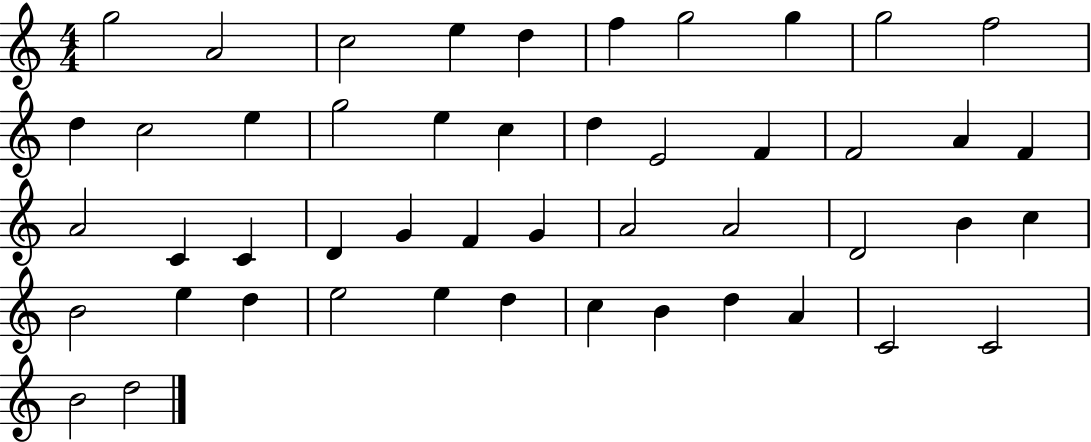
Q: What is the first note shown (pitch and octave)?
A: G5